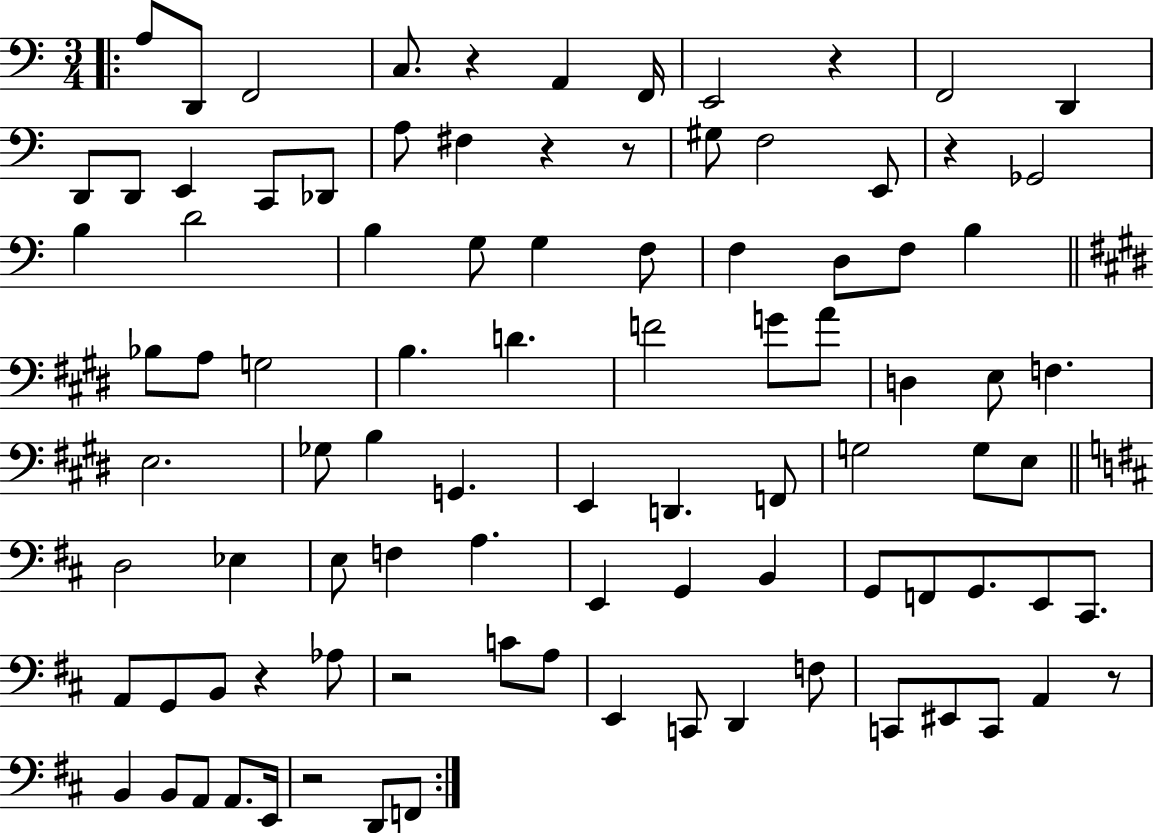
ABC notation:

X:1
T:
M:3/4
L:1/8
K:C clef=bass
|: A, D,, F,,4 | C,3/2 z2 A,,2 F,,/2 | E,,4 z2 | F,,4 D,,2 |
D,, D,, E,,2 C,, _D,, | A, ^F,2 z2 z | ^G, F,4 E,, | z2 _G,,4 |
B,2 D4 | B,2 G, G,2 F, | F,2 D, F, B,2 ||
K:E clef=bass
_B, A, =G,4 | B,3 =D3 | =F4 =G A | =D,2 E, =F,3 |
E,6 | _G, B,2 =G,,3 | E,,2 =D,,3 =F,, | =G,4 =G, E, ||
K:Bm clef=bass
D,4 _E,2 | E, =F,2 A,3 | E,,2 G,,2 B,,2 | G,, =F,, G,,3/2 E,, C,,3/2 |
A,, G,, B,, z2 _A, | z4 =C A, | E,,2 =C,, D,,2 =F, | =C,, ^E,, =C,, A,,2 z |
B,,2 B,, A,, A,,3/2 E,,/2 | z4 D,, =F,, :|